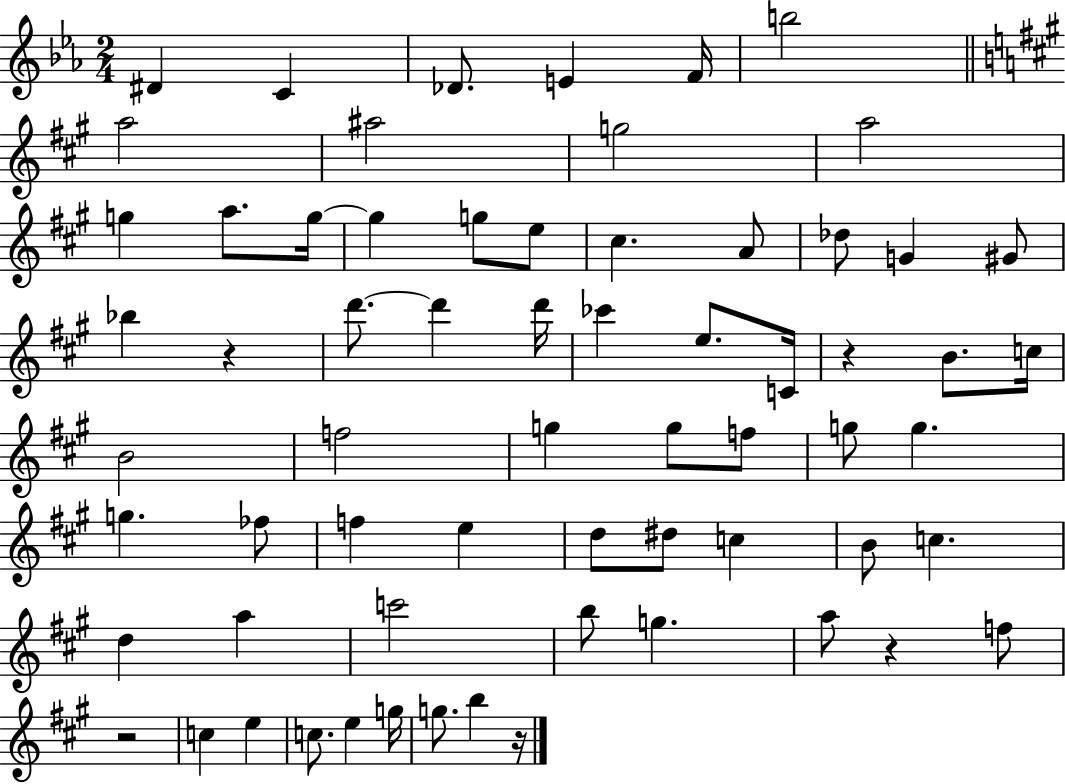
D#4/q C4/q Db4/e. E4/q F4/s B5/h A5/h A#5/h G5/h A5/h G5/q A5/e. G5/s G5/q G5/e E5/e C#5/q. A4/e Db5/e G4/q G#4/e Bb5/q R/q D6/e. D6/q D6/s Cb6/q E5/e. C4/s R/q B4/e. C5/s B4/h F5/h G5/q G5/e F5/e G5/e G5/q. G5/q. Fb5/e F5/q E5/q D5/e D#5/e C5/q B4/e C5/q. D5/q A5/q C6/h B5/e G5/q. A5/e R/q F5/e R/h C5/q E5/q C5/e. E5/q G5/s G5/e. B5/q R/s